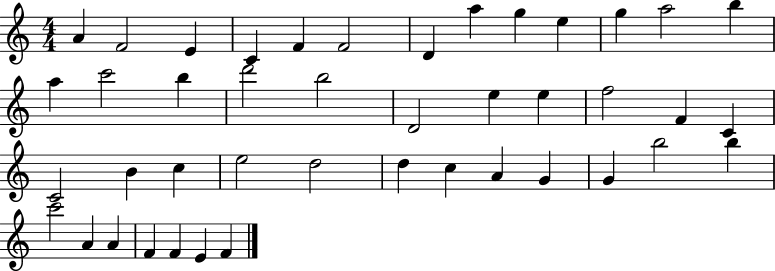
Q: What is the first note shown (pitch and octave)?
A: A4